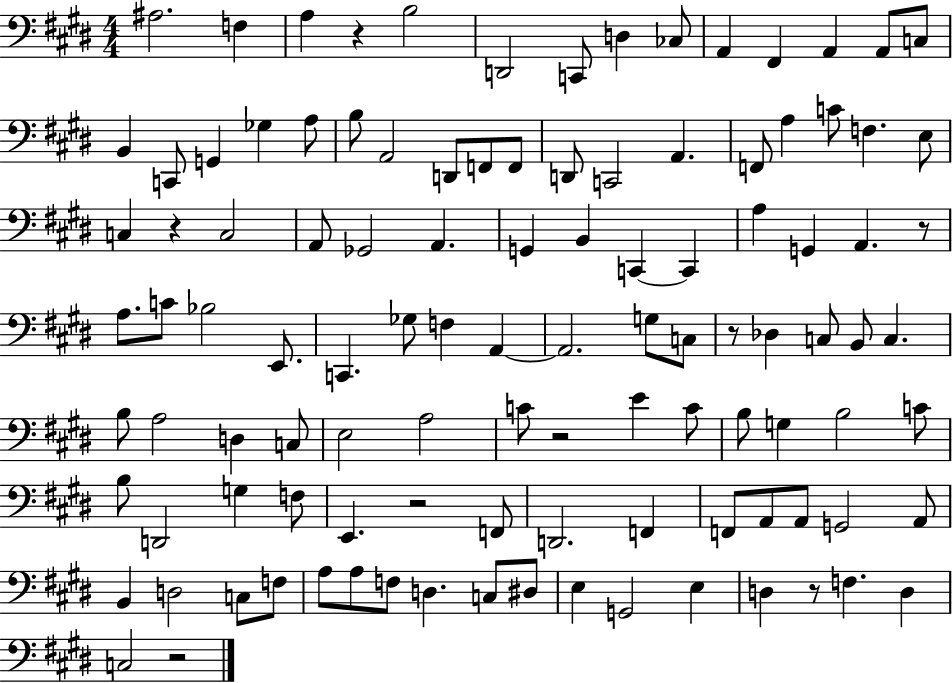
X:1
T:
M:4/4
L:1/8
K:E clef=bass
^A,6 =F,2 | A,2 z2 B,4 | =D,,4 =C,, =D,2 _C, | A,,2 F,,2 A,,2 A,, =C, |
B,,2 =C,, =G,,2 _G,2 A, | B, A,,4 =D,, =F,, =F,, | =D,, =C,,4 A,,3 | =F,, A,2 =C =F,3 E, |
=C,2 z2 =C,4 | A,, _G,,4 A,,3 | =G,,2 B,,2 =C,,2- =C,,2 | A,2 =G,,2 A,,3 z |
A,3/2 =C _B,4 E,,3/2 | =C,,3 _G, =F,2 A,,2- | A,,6 =G, =C, | z _D,2 =C, B,, =C,3 |
B, A,4 =D,2 =C, | E,4 A,4 | =C z4 E2 =C | B, =G,2 B,4 =C |
B, =D,,4 =G,2 =F, | E,,3 z4 =F,, | =D,,6 =F,,2 | =F,, A,, A,, =G,,4 A,, |
B,,2 =D,4 =C, =F, | A, A, =F, =D,3 =C, ^D, | E,2 =G,,4 E,2 | =D,2 z =F,3 =D,2 |
=C,4 z4 |]